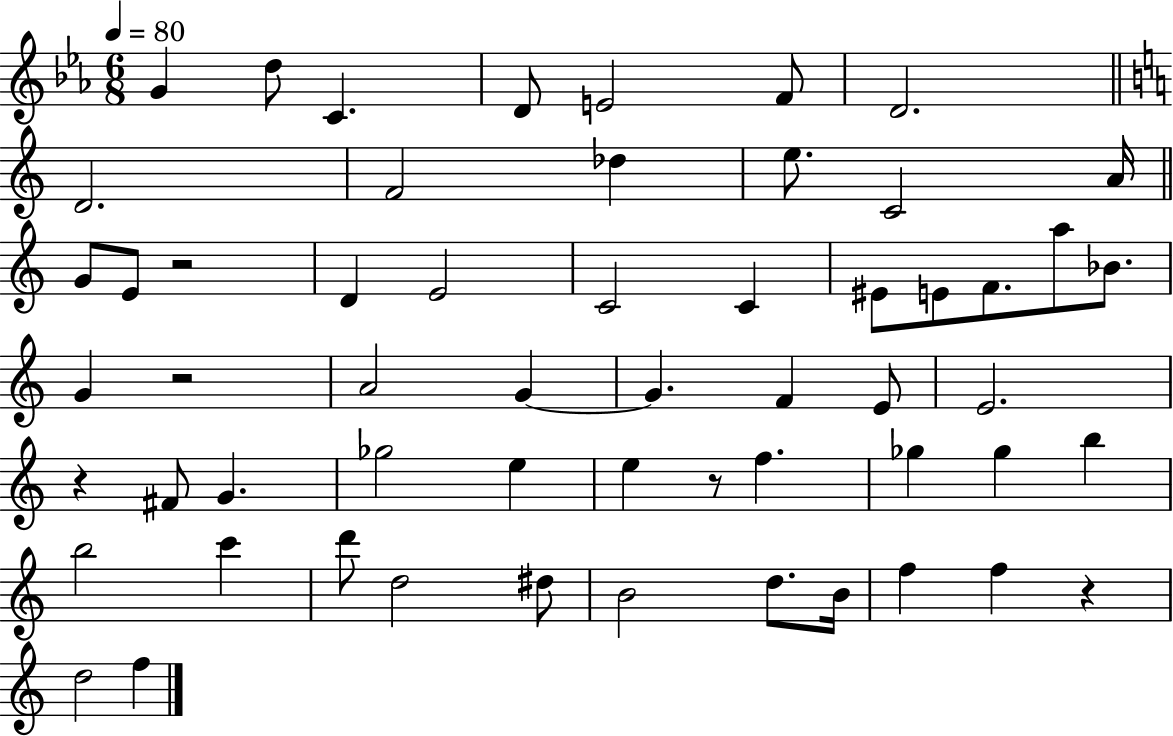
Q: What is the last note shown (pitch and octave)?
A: F5